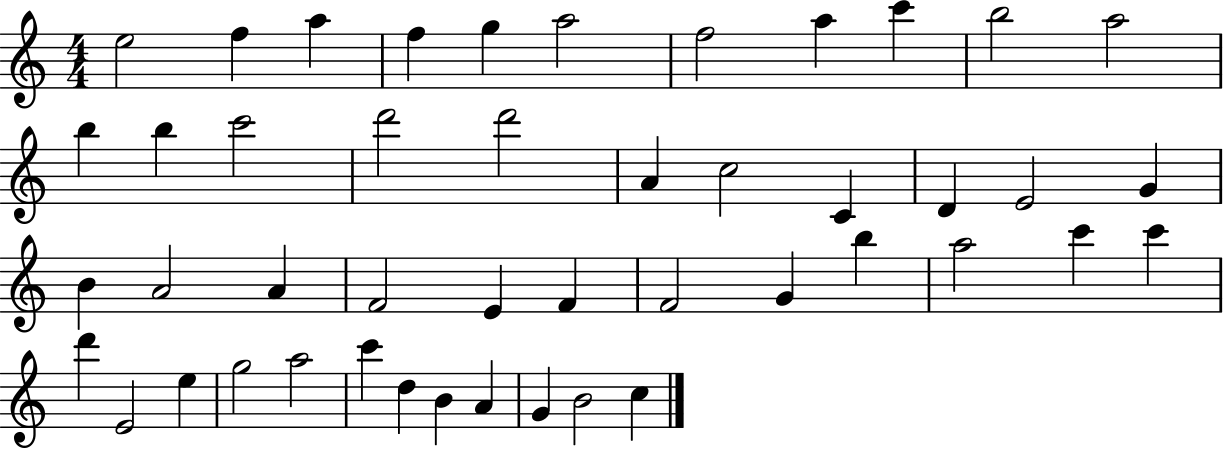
E5/h F5/q A5/q F5/q G5/q A5/h F5/h A5/q C6/q B5/h A5/h B5/q B5/q C6/h D6/h D6/h A4/q C5/h C4/q D4/q E4/h G4/q B4/q A4/h A4/q F4/h E4/q F4/q F4/h G4/q B5/q A5/h C6/q C6/q D6/q E4/h E5/q G5/h A5/h C6/q D5/q B4/q A4/q G4/q B4/h C5/q